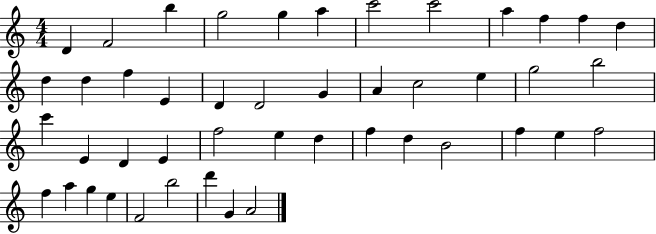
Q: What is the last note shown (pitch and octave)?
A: A4